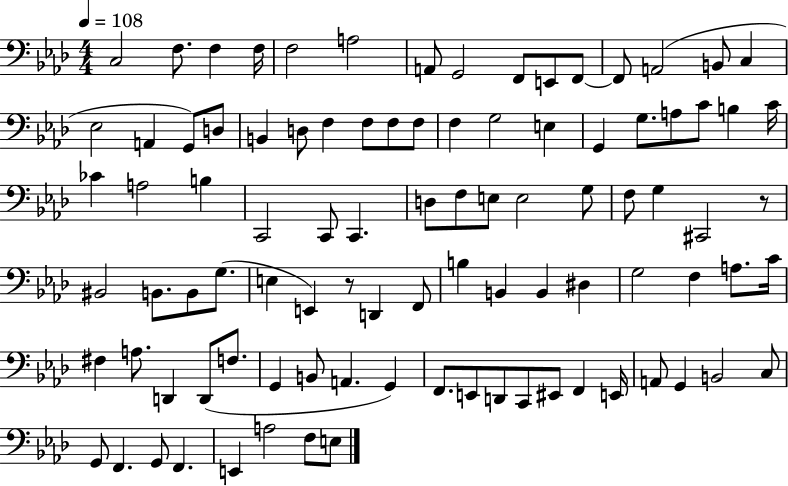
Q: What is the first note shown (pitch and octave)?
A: C3